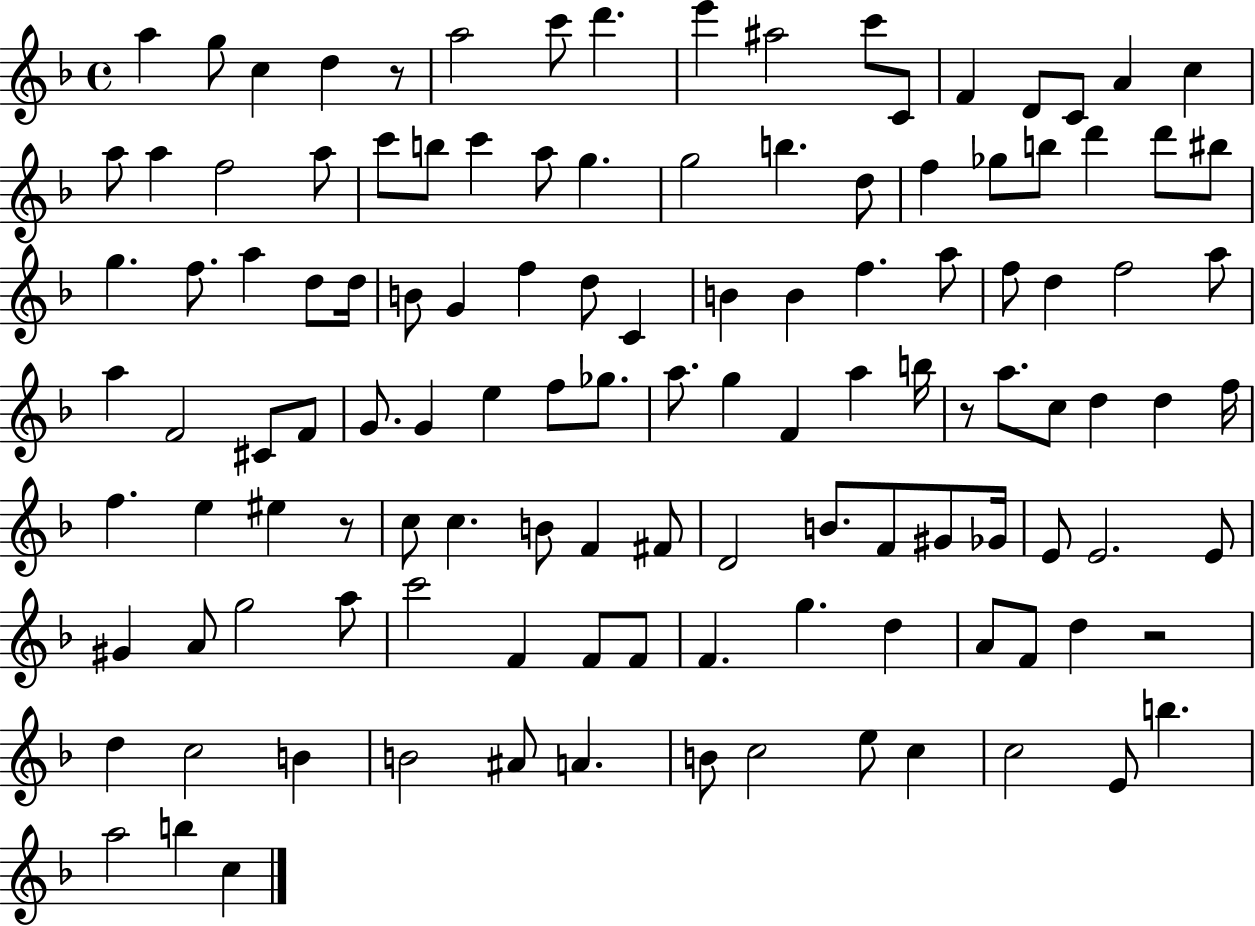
A5/q G5/e C5/q D5/q R/e A5/h C6/e D6/q. E6/q A#5/h C6/e C4/e F4/q D4/e C4/e A4/q C5/q A5/e A5/q F5/h A5/e C6/e B5/e C6/q A5/e G5/q. G5/h B5/q. D5/e F5/q Gb5/e B5/e D6/q D6/e B#5/e G5/q. F5/e. A5/q D5/e D5/s B4/e G4/q F5/q D5/e C4/q B4/q B4/q F5/q. A5/e F5/e D5/q F5/h A5/e A5/q F4/h C#4/e F4/e G4/e. G4/q E5/q F5/e Gb5/e. A5/e. G5/q F4/q A5/q B5/s R/e A5/e. C5/e D5/q D5/q F5/s F5/q. E5/q E#5/q R/e C5/e C5/q. B4/e F4/q F#4/e D4/h B4/e. F4/e G#4/e Gb4/s E4/e E4/h. E4/e G#4/q A4/e G5/h A5/e C6/h F4/q F4/e F4/e F4/q. G5/q. D5/q A4/e F4/e D5/q R/h D5/q C5/h B4/q B4/h A#4/e A4/q. B4/e C5/h E5/e C5/q C5/h E4/e B5/q. A5/h B5/q C5/q